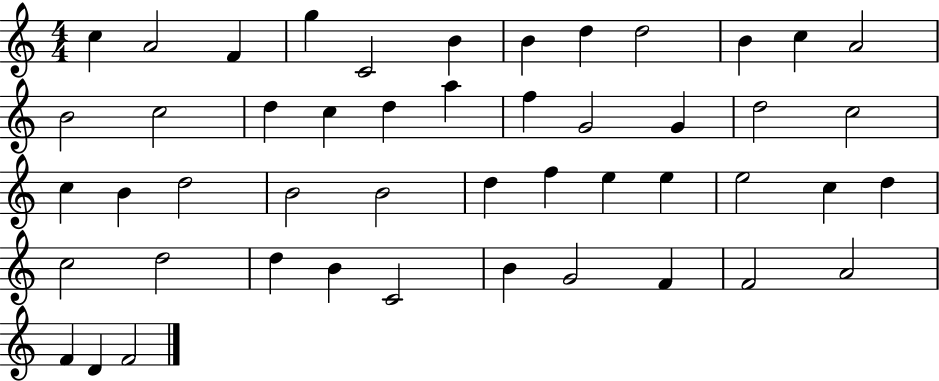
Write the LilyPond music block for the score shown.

{
  \clef treble
  \numericTimeSignature
  \time 4/4
  \key c \major
  c''4 a'2 f'4 | g''4 c'2 b'4 | b'4 d''4 d''2 | b'4 c''4 a'2 | \break b'2 c''2 | d''4 c''4 d''4 a''4 | f''4 g'2 g'4 | d''2 c''2 | \break c''4 b'4 d''2 | b'2 b'2 | d''4 f''4 e''4 e''4 | e''2 c''4 d''4 | \break c''2 d''2 | d''4 b'4 c'2 | b'4 g'2 f'4 | f'2 a'2 | \break f'4 d'4 f'2 | \bar "|."
}